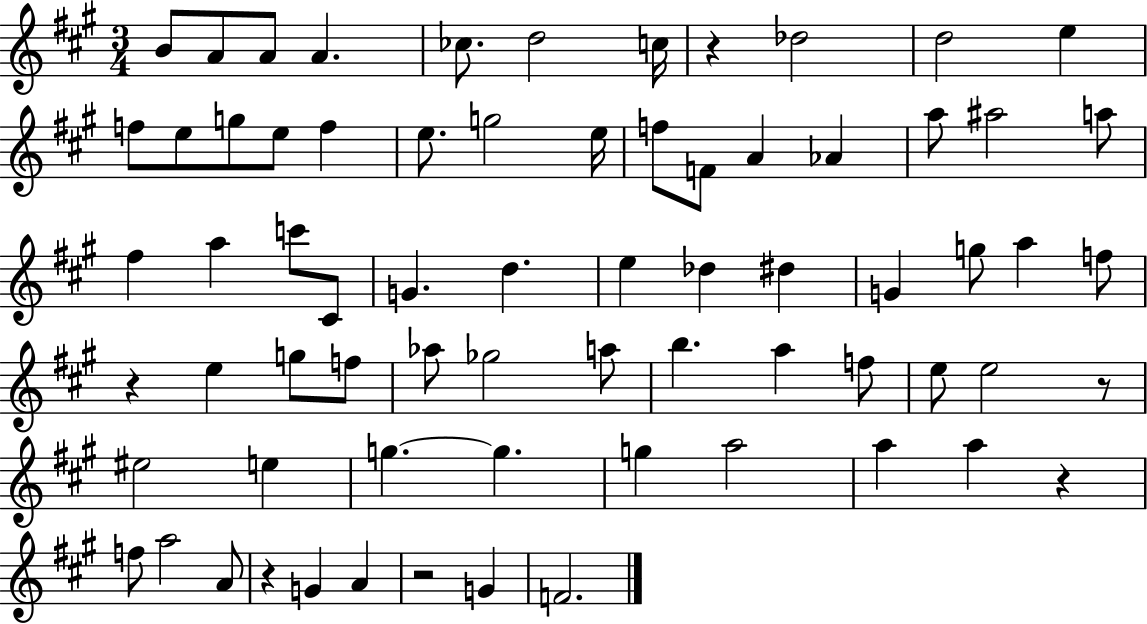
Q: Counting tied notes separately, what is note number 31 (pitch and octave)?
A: D5